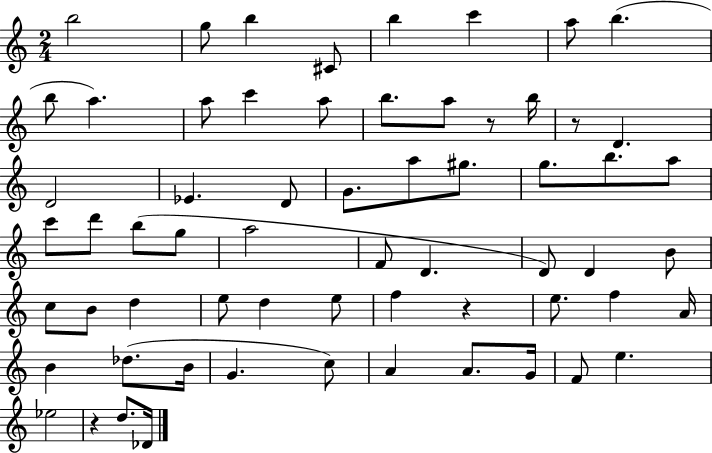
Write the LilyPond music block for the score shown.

{
  \clef treble
  \numericTimeSignature
  \time 2/4
  \key c \major
  b''2 | g''8 b''4 cis'8 | b''4 c'''4 | a''8 b''4.( | \break b''8 a''4.) | a''8 c'''4 a''8 | b''8. a''8 r8 b''16 | r8 d'4. | \break d'2 | ees'4. d'8 | g'8. a''8 gis''8. | g''8. b''8. a''8 | \break c'''8 d'''8 b''8( g''8 | a''2 | f'8 d'4. | d'8) d'4 b'8 | \break c''8 b'8 d''4 | e''8 d''4 e''8 | f''4 r4 | e''8. f''4 a'16 | \break b'4 des''8.( b'16 | g'4. c''8) | a'4 a'8. g'16 | f'8 e''4. | \break ees''2 | r4 d''8. des'16 | \bar "|."
}